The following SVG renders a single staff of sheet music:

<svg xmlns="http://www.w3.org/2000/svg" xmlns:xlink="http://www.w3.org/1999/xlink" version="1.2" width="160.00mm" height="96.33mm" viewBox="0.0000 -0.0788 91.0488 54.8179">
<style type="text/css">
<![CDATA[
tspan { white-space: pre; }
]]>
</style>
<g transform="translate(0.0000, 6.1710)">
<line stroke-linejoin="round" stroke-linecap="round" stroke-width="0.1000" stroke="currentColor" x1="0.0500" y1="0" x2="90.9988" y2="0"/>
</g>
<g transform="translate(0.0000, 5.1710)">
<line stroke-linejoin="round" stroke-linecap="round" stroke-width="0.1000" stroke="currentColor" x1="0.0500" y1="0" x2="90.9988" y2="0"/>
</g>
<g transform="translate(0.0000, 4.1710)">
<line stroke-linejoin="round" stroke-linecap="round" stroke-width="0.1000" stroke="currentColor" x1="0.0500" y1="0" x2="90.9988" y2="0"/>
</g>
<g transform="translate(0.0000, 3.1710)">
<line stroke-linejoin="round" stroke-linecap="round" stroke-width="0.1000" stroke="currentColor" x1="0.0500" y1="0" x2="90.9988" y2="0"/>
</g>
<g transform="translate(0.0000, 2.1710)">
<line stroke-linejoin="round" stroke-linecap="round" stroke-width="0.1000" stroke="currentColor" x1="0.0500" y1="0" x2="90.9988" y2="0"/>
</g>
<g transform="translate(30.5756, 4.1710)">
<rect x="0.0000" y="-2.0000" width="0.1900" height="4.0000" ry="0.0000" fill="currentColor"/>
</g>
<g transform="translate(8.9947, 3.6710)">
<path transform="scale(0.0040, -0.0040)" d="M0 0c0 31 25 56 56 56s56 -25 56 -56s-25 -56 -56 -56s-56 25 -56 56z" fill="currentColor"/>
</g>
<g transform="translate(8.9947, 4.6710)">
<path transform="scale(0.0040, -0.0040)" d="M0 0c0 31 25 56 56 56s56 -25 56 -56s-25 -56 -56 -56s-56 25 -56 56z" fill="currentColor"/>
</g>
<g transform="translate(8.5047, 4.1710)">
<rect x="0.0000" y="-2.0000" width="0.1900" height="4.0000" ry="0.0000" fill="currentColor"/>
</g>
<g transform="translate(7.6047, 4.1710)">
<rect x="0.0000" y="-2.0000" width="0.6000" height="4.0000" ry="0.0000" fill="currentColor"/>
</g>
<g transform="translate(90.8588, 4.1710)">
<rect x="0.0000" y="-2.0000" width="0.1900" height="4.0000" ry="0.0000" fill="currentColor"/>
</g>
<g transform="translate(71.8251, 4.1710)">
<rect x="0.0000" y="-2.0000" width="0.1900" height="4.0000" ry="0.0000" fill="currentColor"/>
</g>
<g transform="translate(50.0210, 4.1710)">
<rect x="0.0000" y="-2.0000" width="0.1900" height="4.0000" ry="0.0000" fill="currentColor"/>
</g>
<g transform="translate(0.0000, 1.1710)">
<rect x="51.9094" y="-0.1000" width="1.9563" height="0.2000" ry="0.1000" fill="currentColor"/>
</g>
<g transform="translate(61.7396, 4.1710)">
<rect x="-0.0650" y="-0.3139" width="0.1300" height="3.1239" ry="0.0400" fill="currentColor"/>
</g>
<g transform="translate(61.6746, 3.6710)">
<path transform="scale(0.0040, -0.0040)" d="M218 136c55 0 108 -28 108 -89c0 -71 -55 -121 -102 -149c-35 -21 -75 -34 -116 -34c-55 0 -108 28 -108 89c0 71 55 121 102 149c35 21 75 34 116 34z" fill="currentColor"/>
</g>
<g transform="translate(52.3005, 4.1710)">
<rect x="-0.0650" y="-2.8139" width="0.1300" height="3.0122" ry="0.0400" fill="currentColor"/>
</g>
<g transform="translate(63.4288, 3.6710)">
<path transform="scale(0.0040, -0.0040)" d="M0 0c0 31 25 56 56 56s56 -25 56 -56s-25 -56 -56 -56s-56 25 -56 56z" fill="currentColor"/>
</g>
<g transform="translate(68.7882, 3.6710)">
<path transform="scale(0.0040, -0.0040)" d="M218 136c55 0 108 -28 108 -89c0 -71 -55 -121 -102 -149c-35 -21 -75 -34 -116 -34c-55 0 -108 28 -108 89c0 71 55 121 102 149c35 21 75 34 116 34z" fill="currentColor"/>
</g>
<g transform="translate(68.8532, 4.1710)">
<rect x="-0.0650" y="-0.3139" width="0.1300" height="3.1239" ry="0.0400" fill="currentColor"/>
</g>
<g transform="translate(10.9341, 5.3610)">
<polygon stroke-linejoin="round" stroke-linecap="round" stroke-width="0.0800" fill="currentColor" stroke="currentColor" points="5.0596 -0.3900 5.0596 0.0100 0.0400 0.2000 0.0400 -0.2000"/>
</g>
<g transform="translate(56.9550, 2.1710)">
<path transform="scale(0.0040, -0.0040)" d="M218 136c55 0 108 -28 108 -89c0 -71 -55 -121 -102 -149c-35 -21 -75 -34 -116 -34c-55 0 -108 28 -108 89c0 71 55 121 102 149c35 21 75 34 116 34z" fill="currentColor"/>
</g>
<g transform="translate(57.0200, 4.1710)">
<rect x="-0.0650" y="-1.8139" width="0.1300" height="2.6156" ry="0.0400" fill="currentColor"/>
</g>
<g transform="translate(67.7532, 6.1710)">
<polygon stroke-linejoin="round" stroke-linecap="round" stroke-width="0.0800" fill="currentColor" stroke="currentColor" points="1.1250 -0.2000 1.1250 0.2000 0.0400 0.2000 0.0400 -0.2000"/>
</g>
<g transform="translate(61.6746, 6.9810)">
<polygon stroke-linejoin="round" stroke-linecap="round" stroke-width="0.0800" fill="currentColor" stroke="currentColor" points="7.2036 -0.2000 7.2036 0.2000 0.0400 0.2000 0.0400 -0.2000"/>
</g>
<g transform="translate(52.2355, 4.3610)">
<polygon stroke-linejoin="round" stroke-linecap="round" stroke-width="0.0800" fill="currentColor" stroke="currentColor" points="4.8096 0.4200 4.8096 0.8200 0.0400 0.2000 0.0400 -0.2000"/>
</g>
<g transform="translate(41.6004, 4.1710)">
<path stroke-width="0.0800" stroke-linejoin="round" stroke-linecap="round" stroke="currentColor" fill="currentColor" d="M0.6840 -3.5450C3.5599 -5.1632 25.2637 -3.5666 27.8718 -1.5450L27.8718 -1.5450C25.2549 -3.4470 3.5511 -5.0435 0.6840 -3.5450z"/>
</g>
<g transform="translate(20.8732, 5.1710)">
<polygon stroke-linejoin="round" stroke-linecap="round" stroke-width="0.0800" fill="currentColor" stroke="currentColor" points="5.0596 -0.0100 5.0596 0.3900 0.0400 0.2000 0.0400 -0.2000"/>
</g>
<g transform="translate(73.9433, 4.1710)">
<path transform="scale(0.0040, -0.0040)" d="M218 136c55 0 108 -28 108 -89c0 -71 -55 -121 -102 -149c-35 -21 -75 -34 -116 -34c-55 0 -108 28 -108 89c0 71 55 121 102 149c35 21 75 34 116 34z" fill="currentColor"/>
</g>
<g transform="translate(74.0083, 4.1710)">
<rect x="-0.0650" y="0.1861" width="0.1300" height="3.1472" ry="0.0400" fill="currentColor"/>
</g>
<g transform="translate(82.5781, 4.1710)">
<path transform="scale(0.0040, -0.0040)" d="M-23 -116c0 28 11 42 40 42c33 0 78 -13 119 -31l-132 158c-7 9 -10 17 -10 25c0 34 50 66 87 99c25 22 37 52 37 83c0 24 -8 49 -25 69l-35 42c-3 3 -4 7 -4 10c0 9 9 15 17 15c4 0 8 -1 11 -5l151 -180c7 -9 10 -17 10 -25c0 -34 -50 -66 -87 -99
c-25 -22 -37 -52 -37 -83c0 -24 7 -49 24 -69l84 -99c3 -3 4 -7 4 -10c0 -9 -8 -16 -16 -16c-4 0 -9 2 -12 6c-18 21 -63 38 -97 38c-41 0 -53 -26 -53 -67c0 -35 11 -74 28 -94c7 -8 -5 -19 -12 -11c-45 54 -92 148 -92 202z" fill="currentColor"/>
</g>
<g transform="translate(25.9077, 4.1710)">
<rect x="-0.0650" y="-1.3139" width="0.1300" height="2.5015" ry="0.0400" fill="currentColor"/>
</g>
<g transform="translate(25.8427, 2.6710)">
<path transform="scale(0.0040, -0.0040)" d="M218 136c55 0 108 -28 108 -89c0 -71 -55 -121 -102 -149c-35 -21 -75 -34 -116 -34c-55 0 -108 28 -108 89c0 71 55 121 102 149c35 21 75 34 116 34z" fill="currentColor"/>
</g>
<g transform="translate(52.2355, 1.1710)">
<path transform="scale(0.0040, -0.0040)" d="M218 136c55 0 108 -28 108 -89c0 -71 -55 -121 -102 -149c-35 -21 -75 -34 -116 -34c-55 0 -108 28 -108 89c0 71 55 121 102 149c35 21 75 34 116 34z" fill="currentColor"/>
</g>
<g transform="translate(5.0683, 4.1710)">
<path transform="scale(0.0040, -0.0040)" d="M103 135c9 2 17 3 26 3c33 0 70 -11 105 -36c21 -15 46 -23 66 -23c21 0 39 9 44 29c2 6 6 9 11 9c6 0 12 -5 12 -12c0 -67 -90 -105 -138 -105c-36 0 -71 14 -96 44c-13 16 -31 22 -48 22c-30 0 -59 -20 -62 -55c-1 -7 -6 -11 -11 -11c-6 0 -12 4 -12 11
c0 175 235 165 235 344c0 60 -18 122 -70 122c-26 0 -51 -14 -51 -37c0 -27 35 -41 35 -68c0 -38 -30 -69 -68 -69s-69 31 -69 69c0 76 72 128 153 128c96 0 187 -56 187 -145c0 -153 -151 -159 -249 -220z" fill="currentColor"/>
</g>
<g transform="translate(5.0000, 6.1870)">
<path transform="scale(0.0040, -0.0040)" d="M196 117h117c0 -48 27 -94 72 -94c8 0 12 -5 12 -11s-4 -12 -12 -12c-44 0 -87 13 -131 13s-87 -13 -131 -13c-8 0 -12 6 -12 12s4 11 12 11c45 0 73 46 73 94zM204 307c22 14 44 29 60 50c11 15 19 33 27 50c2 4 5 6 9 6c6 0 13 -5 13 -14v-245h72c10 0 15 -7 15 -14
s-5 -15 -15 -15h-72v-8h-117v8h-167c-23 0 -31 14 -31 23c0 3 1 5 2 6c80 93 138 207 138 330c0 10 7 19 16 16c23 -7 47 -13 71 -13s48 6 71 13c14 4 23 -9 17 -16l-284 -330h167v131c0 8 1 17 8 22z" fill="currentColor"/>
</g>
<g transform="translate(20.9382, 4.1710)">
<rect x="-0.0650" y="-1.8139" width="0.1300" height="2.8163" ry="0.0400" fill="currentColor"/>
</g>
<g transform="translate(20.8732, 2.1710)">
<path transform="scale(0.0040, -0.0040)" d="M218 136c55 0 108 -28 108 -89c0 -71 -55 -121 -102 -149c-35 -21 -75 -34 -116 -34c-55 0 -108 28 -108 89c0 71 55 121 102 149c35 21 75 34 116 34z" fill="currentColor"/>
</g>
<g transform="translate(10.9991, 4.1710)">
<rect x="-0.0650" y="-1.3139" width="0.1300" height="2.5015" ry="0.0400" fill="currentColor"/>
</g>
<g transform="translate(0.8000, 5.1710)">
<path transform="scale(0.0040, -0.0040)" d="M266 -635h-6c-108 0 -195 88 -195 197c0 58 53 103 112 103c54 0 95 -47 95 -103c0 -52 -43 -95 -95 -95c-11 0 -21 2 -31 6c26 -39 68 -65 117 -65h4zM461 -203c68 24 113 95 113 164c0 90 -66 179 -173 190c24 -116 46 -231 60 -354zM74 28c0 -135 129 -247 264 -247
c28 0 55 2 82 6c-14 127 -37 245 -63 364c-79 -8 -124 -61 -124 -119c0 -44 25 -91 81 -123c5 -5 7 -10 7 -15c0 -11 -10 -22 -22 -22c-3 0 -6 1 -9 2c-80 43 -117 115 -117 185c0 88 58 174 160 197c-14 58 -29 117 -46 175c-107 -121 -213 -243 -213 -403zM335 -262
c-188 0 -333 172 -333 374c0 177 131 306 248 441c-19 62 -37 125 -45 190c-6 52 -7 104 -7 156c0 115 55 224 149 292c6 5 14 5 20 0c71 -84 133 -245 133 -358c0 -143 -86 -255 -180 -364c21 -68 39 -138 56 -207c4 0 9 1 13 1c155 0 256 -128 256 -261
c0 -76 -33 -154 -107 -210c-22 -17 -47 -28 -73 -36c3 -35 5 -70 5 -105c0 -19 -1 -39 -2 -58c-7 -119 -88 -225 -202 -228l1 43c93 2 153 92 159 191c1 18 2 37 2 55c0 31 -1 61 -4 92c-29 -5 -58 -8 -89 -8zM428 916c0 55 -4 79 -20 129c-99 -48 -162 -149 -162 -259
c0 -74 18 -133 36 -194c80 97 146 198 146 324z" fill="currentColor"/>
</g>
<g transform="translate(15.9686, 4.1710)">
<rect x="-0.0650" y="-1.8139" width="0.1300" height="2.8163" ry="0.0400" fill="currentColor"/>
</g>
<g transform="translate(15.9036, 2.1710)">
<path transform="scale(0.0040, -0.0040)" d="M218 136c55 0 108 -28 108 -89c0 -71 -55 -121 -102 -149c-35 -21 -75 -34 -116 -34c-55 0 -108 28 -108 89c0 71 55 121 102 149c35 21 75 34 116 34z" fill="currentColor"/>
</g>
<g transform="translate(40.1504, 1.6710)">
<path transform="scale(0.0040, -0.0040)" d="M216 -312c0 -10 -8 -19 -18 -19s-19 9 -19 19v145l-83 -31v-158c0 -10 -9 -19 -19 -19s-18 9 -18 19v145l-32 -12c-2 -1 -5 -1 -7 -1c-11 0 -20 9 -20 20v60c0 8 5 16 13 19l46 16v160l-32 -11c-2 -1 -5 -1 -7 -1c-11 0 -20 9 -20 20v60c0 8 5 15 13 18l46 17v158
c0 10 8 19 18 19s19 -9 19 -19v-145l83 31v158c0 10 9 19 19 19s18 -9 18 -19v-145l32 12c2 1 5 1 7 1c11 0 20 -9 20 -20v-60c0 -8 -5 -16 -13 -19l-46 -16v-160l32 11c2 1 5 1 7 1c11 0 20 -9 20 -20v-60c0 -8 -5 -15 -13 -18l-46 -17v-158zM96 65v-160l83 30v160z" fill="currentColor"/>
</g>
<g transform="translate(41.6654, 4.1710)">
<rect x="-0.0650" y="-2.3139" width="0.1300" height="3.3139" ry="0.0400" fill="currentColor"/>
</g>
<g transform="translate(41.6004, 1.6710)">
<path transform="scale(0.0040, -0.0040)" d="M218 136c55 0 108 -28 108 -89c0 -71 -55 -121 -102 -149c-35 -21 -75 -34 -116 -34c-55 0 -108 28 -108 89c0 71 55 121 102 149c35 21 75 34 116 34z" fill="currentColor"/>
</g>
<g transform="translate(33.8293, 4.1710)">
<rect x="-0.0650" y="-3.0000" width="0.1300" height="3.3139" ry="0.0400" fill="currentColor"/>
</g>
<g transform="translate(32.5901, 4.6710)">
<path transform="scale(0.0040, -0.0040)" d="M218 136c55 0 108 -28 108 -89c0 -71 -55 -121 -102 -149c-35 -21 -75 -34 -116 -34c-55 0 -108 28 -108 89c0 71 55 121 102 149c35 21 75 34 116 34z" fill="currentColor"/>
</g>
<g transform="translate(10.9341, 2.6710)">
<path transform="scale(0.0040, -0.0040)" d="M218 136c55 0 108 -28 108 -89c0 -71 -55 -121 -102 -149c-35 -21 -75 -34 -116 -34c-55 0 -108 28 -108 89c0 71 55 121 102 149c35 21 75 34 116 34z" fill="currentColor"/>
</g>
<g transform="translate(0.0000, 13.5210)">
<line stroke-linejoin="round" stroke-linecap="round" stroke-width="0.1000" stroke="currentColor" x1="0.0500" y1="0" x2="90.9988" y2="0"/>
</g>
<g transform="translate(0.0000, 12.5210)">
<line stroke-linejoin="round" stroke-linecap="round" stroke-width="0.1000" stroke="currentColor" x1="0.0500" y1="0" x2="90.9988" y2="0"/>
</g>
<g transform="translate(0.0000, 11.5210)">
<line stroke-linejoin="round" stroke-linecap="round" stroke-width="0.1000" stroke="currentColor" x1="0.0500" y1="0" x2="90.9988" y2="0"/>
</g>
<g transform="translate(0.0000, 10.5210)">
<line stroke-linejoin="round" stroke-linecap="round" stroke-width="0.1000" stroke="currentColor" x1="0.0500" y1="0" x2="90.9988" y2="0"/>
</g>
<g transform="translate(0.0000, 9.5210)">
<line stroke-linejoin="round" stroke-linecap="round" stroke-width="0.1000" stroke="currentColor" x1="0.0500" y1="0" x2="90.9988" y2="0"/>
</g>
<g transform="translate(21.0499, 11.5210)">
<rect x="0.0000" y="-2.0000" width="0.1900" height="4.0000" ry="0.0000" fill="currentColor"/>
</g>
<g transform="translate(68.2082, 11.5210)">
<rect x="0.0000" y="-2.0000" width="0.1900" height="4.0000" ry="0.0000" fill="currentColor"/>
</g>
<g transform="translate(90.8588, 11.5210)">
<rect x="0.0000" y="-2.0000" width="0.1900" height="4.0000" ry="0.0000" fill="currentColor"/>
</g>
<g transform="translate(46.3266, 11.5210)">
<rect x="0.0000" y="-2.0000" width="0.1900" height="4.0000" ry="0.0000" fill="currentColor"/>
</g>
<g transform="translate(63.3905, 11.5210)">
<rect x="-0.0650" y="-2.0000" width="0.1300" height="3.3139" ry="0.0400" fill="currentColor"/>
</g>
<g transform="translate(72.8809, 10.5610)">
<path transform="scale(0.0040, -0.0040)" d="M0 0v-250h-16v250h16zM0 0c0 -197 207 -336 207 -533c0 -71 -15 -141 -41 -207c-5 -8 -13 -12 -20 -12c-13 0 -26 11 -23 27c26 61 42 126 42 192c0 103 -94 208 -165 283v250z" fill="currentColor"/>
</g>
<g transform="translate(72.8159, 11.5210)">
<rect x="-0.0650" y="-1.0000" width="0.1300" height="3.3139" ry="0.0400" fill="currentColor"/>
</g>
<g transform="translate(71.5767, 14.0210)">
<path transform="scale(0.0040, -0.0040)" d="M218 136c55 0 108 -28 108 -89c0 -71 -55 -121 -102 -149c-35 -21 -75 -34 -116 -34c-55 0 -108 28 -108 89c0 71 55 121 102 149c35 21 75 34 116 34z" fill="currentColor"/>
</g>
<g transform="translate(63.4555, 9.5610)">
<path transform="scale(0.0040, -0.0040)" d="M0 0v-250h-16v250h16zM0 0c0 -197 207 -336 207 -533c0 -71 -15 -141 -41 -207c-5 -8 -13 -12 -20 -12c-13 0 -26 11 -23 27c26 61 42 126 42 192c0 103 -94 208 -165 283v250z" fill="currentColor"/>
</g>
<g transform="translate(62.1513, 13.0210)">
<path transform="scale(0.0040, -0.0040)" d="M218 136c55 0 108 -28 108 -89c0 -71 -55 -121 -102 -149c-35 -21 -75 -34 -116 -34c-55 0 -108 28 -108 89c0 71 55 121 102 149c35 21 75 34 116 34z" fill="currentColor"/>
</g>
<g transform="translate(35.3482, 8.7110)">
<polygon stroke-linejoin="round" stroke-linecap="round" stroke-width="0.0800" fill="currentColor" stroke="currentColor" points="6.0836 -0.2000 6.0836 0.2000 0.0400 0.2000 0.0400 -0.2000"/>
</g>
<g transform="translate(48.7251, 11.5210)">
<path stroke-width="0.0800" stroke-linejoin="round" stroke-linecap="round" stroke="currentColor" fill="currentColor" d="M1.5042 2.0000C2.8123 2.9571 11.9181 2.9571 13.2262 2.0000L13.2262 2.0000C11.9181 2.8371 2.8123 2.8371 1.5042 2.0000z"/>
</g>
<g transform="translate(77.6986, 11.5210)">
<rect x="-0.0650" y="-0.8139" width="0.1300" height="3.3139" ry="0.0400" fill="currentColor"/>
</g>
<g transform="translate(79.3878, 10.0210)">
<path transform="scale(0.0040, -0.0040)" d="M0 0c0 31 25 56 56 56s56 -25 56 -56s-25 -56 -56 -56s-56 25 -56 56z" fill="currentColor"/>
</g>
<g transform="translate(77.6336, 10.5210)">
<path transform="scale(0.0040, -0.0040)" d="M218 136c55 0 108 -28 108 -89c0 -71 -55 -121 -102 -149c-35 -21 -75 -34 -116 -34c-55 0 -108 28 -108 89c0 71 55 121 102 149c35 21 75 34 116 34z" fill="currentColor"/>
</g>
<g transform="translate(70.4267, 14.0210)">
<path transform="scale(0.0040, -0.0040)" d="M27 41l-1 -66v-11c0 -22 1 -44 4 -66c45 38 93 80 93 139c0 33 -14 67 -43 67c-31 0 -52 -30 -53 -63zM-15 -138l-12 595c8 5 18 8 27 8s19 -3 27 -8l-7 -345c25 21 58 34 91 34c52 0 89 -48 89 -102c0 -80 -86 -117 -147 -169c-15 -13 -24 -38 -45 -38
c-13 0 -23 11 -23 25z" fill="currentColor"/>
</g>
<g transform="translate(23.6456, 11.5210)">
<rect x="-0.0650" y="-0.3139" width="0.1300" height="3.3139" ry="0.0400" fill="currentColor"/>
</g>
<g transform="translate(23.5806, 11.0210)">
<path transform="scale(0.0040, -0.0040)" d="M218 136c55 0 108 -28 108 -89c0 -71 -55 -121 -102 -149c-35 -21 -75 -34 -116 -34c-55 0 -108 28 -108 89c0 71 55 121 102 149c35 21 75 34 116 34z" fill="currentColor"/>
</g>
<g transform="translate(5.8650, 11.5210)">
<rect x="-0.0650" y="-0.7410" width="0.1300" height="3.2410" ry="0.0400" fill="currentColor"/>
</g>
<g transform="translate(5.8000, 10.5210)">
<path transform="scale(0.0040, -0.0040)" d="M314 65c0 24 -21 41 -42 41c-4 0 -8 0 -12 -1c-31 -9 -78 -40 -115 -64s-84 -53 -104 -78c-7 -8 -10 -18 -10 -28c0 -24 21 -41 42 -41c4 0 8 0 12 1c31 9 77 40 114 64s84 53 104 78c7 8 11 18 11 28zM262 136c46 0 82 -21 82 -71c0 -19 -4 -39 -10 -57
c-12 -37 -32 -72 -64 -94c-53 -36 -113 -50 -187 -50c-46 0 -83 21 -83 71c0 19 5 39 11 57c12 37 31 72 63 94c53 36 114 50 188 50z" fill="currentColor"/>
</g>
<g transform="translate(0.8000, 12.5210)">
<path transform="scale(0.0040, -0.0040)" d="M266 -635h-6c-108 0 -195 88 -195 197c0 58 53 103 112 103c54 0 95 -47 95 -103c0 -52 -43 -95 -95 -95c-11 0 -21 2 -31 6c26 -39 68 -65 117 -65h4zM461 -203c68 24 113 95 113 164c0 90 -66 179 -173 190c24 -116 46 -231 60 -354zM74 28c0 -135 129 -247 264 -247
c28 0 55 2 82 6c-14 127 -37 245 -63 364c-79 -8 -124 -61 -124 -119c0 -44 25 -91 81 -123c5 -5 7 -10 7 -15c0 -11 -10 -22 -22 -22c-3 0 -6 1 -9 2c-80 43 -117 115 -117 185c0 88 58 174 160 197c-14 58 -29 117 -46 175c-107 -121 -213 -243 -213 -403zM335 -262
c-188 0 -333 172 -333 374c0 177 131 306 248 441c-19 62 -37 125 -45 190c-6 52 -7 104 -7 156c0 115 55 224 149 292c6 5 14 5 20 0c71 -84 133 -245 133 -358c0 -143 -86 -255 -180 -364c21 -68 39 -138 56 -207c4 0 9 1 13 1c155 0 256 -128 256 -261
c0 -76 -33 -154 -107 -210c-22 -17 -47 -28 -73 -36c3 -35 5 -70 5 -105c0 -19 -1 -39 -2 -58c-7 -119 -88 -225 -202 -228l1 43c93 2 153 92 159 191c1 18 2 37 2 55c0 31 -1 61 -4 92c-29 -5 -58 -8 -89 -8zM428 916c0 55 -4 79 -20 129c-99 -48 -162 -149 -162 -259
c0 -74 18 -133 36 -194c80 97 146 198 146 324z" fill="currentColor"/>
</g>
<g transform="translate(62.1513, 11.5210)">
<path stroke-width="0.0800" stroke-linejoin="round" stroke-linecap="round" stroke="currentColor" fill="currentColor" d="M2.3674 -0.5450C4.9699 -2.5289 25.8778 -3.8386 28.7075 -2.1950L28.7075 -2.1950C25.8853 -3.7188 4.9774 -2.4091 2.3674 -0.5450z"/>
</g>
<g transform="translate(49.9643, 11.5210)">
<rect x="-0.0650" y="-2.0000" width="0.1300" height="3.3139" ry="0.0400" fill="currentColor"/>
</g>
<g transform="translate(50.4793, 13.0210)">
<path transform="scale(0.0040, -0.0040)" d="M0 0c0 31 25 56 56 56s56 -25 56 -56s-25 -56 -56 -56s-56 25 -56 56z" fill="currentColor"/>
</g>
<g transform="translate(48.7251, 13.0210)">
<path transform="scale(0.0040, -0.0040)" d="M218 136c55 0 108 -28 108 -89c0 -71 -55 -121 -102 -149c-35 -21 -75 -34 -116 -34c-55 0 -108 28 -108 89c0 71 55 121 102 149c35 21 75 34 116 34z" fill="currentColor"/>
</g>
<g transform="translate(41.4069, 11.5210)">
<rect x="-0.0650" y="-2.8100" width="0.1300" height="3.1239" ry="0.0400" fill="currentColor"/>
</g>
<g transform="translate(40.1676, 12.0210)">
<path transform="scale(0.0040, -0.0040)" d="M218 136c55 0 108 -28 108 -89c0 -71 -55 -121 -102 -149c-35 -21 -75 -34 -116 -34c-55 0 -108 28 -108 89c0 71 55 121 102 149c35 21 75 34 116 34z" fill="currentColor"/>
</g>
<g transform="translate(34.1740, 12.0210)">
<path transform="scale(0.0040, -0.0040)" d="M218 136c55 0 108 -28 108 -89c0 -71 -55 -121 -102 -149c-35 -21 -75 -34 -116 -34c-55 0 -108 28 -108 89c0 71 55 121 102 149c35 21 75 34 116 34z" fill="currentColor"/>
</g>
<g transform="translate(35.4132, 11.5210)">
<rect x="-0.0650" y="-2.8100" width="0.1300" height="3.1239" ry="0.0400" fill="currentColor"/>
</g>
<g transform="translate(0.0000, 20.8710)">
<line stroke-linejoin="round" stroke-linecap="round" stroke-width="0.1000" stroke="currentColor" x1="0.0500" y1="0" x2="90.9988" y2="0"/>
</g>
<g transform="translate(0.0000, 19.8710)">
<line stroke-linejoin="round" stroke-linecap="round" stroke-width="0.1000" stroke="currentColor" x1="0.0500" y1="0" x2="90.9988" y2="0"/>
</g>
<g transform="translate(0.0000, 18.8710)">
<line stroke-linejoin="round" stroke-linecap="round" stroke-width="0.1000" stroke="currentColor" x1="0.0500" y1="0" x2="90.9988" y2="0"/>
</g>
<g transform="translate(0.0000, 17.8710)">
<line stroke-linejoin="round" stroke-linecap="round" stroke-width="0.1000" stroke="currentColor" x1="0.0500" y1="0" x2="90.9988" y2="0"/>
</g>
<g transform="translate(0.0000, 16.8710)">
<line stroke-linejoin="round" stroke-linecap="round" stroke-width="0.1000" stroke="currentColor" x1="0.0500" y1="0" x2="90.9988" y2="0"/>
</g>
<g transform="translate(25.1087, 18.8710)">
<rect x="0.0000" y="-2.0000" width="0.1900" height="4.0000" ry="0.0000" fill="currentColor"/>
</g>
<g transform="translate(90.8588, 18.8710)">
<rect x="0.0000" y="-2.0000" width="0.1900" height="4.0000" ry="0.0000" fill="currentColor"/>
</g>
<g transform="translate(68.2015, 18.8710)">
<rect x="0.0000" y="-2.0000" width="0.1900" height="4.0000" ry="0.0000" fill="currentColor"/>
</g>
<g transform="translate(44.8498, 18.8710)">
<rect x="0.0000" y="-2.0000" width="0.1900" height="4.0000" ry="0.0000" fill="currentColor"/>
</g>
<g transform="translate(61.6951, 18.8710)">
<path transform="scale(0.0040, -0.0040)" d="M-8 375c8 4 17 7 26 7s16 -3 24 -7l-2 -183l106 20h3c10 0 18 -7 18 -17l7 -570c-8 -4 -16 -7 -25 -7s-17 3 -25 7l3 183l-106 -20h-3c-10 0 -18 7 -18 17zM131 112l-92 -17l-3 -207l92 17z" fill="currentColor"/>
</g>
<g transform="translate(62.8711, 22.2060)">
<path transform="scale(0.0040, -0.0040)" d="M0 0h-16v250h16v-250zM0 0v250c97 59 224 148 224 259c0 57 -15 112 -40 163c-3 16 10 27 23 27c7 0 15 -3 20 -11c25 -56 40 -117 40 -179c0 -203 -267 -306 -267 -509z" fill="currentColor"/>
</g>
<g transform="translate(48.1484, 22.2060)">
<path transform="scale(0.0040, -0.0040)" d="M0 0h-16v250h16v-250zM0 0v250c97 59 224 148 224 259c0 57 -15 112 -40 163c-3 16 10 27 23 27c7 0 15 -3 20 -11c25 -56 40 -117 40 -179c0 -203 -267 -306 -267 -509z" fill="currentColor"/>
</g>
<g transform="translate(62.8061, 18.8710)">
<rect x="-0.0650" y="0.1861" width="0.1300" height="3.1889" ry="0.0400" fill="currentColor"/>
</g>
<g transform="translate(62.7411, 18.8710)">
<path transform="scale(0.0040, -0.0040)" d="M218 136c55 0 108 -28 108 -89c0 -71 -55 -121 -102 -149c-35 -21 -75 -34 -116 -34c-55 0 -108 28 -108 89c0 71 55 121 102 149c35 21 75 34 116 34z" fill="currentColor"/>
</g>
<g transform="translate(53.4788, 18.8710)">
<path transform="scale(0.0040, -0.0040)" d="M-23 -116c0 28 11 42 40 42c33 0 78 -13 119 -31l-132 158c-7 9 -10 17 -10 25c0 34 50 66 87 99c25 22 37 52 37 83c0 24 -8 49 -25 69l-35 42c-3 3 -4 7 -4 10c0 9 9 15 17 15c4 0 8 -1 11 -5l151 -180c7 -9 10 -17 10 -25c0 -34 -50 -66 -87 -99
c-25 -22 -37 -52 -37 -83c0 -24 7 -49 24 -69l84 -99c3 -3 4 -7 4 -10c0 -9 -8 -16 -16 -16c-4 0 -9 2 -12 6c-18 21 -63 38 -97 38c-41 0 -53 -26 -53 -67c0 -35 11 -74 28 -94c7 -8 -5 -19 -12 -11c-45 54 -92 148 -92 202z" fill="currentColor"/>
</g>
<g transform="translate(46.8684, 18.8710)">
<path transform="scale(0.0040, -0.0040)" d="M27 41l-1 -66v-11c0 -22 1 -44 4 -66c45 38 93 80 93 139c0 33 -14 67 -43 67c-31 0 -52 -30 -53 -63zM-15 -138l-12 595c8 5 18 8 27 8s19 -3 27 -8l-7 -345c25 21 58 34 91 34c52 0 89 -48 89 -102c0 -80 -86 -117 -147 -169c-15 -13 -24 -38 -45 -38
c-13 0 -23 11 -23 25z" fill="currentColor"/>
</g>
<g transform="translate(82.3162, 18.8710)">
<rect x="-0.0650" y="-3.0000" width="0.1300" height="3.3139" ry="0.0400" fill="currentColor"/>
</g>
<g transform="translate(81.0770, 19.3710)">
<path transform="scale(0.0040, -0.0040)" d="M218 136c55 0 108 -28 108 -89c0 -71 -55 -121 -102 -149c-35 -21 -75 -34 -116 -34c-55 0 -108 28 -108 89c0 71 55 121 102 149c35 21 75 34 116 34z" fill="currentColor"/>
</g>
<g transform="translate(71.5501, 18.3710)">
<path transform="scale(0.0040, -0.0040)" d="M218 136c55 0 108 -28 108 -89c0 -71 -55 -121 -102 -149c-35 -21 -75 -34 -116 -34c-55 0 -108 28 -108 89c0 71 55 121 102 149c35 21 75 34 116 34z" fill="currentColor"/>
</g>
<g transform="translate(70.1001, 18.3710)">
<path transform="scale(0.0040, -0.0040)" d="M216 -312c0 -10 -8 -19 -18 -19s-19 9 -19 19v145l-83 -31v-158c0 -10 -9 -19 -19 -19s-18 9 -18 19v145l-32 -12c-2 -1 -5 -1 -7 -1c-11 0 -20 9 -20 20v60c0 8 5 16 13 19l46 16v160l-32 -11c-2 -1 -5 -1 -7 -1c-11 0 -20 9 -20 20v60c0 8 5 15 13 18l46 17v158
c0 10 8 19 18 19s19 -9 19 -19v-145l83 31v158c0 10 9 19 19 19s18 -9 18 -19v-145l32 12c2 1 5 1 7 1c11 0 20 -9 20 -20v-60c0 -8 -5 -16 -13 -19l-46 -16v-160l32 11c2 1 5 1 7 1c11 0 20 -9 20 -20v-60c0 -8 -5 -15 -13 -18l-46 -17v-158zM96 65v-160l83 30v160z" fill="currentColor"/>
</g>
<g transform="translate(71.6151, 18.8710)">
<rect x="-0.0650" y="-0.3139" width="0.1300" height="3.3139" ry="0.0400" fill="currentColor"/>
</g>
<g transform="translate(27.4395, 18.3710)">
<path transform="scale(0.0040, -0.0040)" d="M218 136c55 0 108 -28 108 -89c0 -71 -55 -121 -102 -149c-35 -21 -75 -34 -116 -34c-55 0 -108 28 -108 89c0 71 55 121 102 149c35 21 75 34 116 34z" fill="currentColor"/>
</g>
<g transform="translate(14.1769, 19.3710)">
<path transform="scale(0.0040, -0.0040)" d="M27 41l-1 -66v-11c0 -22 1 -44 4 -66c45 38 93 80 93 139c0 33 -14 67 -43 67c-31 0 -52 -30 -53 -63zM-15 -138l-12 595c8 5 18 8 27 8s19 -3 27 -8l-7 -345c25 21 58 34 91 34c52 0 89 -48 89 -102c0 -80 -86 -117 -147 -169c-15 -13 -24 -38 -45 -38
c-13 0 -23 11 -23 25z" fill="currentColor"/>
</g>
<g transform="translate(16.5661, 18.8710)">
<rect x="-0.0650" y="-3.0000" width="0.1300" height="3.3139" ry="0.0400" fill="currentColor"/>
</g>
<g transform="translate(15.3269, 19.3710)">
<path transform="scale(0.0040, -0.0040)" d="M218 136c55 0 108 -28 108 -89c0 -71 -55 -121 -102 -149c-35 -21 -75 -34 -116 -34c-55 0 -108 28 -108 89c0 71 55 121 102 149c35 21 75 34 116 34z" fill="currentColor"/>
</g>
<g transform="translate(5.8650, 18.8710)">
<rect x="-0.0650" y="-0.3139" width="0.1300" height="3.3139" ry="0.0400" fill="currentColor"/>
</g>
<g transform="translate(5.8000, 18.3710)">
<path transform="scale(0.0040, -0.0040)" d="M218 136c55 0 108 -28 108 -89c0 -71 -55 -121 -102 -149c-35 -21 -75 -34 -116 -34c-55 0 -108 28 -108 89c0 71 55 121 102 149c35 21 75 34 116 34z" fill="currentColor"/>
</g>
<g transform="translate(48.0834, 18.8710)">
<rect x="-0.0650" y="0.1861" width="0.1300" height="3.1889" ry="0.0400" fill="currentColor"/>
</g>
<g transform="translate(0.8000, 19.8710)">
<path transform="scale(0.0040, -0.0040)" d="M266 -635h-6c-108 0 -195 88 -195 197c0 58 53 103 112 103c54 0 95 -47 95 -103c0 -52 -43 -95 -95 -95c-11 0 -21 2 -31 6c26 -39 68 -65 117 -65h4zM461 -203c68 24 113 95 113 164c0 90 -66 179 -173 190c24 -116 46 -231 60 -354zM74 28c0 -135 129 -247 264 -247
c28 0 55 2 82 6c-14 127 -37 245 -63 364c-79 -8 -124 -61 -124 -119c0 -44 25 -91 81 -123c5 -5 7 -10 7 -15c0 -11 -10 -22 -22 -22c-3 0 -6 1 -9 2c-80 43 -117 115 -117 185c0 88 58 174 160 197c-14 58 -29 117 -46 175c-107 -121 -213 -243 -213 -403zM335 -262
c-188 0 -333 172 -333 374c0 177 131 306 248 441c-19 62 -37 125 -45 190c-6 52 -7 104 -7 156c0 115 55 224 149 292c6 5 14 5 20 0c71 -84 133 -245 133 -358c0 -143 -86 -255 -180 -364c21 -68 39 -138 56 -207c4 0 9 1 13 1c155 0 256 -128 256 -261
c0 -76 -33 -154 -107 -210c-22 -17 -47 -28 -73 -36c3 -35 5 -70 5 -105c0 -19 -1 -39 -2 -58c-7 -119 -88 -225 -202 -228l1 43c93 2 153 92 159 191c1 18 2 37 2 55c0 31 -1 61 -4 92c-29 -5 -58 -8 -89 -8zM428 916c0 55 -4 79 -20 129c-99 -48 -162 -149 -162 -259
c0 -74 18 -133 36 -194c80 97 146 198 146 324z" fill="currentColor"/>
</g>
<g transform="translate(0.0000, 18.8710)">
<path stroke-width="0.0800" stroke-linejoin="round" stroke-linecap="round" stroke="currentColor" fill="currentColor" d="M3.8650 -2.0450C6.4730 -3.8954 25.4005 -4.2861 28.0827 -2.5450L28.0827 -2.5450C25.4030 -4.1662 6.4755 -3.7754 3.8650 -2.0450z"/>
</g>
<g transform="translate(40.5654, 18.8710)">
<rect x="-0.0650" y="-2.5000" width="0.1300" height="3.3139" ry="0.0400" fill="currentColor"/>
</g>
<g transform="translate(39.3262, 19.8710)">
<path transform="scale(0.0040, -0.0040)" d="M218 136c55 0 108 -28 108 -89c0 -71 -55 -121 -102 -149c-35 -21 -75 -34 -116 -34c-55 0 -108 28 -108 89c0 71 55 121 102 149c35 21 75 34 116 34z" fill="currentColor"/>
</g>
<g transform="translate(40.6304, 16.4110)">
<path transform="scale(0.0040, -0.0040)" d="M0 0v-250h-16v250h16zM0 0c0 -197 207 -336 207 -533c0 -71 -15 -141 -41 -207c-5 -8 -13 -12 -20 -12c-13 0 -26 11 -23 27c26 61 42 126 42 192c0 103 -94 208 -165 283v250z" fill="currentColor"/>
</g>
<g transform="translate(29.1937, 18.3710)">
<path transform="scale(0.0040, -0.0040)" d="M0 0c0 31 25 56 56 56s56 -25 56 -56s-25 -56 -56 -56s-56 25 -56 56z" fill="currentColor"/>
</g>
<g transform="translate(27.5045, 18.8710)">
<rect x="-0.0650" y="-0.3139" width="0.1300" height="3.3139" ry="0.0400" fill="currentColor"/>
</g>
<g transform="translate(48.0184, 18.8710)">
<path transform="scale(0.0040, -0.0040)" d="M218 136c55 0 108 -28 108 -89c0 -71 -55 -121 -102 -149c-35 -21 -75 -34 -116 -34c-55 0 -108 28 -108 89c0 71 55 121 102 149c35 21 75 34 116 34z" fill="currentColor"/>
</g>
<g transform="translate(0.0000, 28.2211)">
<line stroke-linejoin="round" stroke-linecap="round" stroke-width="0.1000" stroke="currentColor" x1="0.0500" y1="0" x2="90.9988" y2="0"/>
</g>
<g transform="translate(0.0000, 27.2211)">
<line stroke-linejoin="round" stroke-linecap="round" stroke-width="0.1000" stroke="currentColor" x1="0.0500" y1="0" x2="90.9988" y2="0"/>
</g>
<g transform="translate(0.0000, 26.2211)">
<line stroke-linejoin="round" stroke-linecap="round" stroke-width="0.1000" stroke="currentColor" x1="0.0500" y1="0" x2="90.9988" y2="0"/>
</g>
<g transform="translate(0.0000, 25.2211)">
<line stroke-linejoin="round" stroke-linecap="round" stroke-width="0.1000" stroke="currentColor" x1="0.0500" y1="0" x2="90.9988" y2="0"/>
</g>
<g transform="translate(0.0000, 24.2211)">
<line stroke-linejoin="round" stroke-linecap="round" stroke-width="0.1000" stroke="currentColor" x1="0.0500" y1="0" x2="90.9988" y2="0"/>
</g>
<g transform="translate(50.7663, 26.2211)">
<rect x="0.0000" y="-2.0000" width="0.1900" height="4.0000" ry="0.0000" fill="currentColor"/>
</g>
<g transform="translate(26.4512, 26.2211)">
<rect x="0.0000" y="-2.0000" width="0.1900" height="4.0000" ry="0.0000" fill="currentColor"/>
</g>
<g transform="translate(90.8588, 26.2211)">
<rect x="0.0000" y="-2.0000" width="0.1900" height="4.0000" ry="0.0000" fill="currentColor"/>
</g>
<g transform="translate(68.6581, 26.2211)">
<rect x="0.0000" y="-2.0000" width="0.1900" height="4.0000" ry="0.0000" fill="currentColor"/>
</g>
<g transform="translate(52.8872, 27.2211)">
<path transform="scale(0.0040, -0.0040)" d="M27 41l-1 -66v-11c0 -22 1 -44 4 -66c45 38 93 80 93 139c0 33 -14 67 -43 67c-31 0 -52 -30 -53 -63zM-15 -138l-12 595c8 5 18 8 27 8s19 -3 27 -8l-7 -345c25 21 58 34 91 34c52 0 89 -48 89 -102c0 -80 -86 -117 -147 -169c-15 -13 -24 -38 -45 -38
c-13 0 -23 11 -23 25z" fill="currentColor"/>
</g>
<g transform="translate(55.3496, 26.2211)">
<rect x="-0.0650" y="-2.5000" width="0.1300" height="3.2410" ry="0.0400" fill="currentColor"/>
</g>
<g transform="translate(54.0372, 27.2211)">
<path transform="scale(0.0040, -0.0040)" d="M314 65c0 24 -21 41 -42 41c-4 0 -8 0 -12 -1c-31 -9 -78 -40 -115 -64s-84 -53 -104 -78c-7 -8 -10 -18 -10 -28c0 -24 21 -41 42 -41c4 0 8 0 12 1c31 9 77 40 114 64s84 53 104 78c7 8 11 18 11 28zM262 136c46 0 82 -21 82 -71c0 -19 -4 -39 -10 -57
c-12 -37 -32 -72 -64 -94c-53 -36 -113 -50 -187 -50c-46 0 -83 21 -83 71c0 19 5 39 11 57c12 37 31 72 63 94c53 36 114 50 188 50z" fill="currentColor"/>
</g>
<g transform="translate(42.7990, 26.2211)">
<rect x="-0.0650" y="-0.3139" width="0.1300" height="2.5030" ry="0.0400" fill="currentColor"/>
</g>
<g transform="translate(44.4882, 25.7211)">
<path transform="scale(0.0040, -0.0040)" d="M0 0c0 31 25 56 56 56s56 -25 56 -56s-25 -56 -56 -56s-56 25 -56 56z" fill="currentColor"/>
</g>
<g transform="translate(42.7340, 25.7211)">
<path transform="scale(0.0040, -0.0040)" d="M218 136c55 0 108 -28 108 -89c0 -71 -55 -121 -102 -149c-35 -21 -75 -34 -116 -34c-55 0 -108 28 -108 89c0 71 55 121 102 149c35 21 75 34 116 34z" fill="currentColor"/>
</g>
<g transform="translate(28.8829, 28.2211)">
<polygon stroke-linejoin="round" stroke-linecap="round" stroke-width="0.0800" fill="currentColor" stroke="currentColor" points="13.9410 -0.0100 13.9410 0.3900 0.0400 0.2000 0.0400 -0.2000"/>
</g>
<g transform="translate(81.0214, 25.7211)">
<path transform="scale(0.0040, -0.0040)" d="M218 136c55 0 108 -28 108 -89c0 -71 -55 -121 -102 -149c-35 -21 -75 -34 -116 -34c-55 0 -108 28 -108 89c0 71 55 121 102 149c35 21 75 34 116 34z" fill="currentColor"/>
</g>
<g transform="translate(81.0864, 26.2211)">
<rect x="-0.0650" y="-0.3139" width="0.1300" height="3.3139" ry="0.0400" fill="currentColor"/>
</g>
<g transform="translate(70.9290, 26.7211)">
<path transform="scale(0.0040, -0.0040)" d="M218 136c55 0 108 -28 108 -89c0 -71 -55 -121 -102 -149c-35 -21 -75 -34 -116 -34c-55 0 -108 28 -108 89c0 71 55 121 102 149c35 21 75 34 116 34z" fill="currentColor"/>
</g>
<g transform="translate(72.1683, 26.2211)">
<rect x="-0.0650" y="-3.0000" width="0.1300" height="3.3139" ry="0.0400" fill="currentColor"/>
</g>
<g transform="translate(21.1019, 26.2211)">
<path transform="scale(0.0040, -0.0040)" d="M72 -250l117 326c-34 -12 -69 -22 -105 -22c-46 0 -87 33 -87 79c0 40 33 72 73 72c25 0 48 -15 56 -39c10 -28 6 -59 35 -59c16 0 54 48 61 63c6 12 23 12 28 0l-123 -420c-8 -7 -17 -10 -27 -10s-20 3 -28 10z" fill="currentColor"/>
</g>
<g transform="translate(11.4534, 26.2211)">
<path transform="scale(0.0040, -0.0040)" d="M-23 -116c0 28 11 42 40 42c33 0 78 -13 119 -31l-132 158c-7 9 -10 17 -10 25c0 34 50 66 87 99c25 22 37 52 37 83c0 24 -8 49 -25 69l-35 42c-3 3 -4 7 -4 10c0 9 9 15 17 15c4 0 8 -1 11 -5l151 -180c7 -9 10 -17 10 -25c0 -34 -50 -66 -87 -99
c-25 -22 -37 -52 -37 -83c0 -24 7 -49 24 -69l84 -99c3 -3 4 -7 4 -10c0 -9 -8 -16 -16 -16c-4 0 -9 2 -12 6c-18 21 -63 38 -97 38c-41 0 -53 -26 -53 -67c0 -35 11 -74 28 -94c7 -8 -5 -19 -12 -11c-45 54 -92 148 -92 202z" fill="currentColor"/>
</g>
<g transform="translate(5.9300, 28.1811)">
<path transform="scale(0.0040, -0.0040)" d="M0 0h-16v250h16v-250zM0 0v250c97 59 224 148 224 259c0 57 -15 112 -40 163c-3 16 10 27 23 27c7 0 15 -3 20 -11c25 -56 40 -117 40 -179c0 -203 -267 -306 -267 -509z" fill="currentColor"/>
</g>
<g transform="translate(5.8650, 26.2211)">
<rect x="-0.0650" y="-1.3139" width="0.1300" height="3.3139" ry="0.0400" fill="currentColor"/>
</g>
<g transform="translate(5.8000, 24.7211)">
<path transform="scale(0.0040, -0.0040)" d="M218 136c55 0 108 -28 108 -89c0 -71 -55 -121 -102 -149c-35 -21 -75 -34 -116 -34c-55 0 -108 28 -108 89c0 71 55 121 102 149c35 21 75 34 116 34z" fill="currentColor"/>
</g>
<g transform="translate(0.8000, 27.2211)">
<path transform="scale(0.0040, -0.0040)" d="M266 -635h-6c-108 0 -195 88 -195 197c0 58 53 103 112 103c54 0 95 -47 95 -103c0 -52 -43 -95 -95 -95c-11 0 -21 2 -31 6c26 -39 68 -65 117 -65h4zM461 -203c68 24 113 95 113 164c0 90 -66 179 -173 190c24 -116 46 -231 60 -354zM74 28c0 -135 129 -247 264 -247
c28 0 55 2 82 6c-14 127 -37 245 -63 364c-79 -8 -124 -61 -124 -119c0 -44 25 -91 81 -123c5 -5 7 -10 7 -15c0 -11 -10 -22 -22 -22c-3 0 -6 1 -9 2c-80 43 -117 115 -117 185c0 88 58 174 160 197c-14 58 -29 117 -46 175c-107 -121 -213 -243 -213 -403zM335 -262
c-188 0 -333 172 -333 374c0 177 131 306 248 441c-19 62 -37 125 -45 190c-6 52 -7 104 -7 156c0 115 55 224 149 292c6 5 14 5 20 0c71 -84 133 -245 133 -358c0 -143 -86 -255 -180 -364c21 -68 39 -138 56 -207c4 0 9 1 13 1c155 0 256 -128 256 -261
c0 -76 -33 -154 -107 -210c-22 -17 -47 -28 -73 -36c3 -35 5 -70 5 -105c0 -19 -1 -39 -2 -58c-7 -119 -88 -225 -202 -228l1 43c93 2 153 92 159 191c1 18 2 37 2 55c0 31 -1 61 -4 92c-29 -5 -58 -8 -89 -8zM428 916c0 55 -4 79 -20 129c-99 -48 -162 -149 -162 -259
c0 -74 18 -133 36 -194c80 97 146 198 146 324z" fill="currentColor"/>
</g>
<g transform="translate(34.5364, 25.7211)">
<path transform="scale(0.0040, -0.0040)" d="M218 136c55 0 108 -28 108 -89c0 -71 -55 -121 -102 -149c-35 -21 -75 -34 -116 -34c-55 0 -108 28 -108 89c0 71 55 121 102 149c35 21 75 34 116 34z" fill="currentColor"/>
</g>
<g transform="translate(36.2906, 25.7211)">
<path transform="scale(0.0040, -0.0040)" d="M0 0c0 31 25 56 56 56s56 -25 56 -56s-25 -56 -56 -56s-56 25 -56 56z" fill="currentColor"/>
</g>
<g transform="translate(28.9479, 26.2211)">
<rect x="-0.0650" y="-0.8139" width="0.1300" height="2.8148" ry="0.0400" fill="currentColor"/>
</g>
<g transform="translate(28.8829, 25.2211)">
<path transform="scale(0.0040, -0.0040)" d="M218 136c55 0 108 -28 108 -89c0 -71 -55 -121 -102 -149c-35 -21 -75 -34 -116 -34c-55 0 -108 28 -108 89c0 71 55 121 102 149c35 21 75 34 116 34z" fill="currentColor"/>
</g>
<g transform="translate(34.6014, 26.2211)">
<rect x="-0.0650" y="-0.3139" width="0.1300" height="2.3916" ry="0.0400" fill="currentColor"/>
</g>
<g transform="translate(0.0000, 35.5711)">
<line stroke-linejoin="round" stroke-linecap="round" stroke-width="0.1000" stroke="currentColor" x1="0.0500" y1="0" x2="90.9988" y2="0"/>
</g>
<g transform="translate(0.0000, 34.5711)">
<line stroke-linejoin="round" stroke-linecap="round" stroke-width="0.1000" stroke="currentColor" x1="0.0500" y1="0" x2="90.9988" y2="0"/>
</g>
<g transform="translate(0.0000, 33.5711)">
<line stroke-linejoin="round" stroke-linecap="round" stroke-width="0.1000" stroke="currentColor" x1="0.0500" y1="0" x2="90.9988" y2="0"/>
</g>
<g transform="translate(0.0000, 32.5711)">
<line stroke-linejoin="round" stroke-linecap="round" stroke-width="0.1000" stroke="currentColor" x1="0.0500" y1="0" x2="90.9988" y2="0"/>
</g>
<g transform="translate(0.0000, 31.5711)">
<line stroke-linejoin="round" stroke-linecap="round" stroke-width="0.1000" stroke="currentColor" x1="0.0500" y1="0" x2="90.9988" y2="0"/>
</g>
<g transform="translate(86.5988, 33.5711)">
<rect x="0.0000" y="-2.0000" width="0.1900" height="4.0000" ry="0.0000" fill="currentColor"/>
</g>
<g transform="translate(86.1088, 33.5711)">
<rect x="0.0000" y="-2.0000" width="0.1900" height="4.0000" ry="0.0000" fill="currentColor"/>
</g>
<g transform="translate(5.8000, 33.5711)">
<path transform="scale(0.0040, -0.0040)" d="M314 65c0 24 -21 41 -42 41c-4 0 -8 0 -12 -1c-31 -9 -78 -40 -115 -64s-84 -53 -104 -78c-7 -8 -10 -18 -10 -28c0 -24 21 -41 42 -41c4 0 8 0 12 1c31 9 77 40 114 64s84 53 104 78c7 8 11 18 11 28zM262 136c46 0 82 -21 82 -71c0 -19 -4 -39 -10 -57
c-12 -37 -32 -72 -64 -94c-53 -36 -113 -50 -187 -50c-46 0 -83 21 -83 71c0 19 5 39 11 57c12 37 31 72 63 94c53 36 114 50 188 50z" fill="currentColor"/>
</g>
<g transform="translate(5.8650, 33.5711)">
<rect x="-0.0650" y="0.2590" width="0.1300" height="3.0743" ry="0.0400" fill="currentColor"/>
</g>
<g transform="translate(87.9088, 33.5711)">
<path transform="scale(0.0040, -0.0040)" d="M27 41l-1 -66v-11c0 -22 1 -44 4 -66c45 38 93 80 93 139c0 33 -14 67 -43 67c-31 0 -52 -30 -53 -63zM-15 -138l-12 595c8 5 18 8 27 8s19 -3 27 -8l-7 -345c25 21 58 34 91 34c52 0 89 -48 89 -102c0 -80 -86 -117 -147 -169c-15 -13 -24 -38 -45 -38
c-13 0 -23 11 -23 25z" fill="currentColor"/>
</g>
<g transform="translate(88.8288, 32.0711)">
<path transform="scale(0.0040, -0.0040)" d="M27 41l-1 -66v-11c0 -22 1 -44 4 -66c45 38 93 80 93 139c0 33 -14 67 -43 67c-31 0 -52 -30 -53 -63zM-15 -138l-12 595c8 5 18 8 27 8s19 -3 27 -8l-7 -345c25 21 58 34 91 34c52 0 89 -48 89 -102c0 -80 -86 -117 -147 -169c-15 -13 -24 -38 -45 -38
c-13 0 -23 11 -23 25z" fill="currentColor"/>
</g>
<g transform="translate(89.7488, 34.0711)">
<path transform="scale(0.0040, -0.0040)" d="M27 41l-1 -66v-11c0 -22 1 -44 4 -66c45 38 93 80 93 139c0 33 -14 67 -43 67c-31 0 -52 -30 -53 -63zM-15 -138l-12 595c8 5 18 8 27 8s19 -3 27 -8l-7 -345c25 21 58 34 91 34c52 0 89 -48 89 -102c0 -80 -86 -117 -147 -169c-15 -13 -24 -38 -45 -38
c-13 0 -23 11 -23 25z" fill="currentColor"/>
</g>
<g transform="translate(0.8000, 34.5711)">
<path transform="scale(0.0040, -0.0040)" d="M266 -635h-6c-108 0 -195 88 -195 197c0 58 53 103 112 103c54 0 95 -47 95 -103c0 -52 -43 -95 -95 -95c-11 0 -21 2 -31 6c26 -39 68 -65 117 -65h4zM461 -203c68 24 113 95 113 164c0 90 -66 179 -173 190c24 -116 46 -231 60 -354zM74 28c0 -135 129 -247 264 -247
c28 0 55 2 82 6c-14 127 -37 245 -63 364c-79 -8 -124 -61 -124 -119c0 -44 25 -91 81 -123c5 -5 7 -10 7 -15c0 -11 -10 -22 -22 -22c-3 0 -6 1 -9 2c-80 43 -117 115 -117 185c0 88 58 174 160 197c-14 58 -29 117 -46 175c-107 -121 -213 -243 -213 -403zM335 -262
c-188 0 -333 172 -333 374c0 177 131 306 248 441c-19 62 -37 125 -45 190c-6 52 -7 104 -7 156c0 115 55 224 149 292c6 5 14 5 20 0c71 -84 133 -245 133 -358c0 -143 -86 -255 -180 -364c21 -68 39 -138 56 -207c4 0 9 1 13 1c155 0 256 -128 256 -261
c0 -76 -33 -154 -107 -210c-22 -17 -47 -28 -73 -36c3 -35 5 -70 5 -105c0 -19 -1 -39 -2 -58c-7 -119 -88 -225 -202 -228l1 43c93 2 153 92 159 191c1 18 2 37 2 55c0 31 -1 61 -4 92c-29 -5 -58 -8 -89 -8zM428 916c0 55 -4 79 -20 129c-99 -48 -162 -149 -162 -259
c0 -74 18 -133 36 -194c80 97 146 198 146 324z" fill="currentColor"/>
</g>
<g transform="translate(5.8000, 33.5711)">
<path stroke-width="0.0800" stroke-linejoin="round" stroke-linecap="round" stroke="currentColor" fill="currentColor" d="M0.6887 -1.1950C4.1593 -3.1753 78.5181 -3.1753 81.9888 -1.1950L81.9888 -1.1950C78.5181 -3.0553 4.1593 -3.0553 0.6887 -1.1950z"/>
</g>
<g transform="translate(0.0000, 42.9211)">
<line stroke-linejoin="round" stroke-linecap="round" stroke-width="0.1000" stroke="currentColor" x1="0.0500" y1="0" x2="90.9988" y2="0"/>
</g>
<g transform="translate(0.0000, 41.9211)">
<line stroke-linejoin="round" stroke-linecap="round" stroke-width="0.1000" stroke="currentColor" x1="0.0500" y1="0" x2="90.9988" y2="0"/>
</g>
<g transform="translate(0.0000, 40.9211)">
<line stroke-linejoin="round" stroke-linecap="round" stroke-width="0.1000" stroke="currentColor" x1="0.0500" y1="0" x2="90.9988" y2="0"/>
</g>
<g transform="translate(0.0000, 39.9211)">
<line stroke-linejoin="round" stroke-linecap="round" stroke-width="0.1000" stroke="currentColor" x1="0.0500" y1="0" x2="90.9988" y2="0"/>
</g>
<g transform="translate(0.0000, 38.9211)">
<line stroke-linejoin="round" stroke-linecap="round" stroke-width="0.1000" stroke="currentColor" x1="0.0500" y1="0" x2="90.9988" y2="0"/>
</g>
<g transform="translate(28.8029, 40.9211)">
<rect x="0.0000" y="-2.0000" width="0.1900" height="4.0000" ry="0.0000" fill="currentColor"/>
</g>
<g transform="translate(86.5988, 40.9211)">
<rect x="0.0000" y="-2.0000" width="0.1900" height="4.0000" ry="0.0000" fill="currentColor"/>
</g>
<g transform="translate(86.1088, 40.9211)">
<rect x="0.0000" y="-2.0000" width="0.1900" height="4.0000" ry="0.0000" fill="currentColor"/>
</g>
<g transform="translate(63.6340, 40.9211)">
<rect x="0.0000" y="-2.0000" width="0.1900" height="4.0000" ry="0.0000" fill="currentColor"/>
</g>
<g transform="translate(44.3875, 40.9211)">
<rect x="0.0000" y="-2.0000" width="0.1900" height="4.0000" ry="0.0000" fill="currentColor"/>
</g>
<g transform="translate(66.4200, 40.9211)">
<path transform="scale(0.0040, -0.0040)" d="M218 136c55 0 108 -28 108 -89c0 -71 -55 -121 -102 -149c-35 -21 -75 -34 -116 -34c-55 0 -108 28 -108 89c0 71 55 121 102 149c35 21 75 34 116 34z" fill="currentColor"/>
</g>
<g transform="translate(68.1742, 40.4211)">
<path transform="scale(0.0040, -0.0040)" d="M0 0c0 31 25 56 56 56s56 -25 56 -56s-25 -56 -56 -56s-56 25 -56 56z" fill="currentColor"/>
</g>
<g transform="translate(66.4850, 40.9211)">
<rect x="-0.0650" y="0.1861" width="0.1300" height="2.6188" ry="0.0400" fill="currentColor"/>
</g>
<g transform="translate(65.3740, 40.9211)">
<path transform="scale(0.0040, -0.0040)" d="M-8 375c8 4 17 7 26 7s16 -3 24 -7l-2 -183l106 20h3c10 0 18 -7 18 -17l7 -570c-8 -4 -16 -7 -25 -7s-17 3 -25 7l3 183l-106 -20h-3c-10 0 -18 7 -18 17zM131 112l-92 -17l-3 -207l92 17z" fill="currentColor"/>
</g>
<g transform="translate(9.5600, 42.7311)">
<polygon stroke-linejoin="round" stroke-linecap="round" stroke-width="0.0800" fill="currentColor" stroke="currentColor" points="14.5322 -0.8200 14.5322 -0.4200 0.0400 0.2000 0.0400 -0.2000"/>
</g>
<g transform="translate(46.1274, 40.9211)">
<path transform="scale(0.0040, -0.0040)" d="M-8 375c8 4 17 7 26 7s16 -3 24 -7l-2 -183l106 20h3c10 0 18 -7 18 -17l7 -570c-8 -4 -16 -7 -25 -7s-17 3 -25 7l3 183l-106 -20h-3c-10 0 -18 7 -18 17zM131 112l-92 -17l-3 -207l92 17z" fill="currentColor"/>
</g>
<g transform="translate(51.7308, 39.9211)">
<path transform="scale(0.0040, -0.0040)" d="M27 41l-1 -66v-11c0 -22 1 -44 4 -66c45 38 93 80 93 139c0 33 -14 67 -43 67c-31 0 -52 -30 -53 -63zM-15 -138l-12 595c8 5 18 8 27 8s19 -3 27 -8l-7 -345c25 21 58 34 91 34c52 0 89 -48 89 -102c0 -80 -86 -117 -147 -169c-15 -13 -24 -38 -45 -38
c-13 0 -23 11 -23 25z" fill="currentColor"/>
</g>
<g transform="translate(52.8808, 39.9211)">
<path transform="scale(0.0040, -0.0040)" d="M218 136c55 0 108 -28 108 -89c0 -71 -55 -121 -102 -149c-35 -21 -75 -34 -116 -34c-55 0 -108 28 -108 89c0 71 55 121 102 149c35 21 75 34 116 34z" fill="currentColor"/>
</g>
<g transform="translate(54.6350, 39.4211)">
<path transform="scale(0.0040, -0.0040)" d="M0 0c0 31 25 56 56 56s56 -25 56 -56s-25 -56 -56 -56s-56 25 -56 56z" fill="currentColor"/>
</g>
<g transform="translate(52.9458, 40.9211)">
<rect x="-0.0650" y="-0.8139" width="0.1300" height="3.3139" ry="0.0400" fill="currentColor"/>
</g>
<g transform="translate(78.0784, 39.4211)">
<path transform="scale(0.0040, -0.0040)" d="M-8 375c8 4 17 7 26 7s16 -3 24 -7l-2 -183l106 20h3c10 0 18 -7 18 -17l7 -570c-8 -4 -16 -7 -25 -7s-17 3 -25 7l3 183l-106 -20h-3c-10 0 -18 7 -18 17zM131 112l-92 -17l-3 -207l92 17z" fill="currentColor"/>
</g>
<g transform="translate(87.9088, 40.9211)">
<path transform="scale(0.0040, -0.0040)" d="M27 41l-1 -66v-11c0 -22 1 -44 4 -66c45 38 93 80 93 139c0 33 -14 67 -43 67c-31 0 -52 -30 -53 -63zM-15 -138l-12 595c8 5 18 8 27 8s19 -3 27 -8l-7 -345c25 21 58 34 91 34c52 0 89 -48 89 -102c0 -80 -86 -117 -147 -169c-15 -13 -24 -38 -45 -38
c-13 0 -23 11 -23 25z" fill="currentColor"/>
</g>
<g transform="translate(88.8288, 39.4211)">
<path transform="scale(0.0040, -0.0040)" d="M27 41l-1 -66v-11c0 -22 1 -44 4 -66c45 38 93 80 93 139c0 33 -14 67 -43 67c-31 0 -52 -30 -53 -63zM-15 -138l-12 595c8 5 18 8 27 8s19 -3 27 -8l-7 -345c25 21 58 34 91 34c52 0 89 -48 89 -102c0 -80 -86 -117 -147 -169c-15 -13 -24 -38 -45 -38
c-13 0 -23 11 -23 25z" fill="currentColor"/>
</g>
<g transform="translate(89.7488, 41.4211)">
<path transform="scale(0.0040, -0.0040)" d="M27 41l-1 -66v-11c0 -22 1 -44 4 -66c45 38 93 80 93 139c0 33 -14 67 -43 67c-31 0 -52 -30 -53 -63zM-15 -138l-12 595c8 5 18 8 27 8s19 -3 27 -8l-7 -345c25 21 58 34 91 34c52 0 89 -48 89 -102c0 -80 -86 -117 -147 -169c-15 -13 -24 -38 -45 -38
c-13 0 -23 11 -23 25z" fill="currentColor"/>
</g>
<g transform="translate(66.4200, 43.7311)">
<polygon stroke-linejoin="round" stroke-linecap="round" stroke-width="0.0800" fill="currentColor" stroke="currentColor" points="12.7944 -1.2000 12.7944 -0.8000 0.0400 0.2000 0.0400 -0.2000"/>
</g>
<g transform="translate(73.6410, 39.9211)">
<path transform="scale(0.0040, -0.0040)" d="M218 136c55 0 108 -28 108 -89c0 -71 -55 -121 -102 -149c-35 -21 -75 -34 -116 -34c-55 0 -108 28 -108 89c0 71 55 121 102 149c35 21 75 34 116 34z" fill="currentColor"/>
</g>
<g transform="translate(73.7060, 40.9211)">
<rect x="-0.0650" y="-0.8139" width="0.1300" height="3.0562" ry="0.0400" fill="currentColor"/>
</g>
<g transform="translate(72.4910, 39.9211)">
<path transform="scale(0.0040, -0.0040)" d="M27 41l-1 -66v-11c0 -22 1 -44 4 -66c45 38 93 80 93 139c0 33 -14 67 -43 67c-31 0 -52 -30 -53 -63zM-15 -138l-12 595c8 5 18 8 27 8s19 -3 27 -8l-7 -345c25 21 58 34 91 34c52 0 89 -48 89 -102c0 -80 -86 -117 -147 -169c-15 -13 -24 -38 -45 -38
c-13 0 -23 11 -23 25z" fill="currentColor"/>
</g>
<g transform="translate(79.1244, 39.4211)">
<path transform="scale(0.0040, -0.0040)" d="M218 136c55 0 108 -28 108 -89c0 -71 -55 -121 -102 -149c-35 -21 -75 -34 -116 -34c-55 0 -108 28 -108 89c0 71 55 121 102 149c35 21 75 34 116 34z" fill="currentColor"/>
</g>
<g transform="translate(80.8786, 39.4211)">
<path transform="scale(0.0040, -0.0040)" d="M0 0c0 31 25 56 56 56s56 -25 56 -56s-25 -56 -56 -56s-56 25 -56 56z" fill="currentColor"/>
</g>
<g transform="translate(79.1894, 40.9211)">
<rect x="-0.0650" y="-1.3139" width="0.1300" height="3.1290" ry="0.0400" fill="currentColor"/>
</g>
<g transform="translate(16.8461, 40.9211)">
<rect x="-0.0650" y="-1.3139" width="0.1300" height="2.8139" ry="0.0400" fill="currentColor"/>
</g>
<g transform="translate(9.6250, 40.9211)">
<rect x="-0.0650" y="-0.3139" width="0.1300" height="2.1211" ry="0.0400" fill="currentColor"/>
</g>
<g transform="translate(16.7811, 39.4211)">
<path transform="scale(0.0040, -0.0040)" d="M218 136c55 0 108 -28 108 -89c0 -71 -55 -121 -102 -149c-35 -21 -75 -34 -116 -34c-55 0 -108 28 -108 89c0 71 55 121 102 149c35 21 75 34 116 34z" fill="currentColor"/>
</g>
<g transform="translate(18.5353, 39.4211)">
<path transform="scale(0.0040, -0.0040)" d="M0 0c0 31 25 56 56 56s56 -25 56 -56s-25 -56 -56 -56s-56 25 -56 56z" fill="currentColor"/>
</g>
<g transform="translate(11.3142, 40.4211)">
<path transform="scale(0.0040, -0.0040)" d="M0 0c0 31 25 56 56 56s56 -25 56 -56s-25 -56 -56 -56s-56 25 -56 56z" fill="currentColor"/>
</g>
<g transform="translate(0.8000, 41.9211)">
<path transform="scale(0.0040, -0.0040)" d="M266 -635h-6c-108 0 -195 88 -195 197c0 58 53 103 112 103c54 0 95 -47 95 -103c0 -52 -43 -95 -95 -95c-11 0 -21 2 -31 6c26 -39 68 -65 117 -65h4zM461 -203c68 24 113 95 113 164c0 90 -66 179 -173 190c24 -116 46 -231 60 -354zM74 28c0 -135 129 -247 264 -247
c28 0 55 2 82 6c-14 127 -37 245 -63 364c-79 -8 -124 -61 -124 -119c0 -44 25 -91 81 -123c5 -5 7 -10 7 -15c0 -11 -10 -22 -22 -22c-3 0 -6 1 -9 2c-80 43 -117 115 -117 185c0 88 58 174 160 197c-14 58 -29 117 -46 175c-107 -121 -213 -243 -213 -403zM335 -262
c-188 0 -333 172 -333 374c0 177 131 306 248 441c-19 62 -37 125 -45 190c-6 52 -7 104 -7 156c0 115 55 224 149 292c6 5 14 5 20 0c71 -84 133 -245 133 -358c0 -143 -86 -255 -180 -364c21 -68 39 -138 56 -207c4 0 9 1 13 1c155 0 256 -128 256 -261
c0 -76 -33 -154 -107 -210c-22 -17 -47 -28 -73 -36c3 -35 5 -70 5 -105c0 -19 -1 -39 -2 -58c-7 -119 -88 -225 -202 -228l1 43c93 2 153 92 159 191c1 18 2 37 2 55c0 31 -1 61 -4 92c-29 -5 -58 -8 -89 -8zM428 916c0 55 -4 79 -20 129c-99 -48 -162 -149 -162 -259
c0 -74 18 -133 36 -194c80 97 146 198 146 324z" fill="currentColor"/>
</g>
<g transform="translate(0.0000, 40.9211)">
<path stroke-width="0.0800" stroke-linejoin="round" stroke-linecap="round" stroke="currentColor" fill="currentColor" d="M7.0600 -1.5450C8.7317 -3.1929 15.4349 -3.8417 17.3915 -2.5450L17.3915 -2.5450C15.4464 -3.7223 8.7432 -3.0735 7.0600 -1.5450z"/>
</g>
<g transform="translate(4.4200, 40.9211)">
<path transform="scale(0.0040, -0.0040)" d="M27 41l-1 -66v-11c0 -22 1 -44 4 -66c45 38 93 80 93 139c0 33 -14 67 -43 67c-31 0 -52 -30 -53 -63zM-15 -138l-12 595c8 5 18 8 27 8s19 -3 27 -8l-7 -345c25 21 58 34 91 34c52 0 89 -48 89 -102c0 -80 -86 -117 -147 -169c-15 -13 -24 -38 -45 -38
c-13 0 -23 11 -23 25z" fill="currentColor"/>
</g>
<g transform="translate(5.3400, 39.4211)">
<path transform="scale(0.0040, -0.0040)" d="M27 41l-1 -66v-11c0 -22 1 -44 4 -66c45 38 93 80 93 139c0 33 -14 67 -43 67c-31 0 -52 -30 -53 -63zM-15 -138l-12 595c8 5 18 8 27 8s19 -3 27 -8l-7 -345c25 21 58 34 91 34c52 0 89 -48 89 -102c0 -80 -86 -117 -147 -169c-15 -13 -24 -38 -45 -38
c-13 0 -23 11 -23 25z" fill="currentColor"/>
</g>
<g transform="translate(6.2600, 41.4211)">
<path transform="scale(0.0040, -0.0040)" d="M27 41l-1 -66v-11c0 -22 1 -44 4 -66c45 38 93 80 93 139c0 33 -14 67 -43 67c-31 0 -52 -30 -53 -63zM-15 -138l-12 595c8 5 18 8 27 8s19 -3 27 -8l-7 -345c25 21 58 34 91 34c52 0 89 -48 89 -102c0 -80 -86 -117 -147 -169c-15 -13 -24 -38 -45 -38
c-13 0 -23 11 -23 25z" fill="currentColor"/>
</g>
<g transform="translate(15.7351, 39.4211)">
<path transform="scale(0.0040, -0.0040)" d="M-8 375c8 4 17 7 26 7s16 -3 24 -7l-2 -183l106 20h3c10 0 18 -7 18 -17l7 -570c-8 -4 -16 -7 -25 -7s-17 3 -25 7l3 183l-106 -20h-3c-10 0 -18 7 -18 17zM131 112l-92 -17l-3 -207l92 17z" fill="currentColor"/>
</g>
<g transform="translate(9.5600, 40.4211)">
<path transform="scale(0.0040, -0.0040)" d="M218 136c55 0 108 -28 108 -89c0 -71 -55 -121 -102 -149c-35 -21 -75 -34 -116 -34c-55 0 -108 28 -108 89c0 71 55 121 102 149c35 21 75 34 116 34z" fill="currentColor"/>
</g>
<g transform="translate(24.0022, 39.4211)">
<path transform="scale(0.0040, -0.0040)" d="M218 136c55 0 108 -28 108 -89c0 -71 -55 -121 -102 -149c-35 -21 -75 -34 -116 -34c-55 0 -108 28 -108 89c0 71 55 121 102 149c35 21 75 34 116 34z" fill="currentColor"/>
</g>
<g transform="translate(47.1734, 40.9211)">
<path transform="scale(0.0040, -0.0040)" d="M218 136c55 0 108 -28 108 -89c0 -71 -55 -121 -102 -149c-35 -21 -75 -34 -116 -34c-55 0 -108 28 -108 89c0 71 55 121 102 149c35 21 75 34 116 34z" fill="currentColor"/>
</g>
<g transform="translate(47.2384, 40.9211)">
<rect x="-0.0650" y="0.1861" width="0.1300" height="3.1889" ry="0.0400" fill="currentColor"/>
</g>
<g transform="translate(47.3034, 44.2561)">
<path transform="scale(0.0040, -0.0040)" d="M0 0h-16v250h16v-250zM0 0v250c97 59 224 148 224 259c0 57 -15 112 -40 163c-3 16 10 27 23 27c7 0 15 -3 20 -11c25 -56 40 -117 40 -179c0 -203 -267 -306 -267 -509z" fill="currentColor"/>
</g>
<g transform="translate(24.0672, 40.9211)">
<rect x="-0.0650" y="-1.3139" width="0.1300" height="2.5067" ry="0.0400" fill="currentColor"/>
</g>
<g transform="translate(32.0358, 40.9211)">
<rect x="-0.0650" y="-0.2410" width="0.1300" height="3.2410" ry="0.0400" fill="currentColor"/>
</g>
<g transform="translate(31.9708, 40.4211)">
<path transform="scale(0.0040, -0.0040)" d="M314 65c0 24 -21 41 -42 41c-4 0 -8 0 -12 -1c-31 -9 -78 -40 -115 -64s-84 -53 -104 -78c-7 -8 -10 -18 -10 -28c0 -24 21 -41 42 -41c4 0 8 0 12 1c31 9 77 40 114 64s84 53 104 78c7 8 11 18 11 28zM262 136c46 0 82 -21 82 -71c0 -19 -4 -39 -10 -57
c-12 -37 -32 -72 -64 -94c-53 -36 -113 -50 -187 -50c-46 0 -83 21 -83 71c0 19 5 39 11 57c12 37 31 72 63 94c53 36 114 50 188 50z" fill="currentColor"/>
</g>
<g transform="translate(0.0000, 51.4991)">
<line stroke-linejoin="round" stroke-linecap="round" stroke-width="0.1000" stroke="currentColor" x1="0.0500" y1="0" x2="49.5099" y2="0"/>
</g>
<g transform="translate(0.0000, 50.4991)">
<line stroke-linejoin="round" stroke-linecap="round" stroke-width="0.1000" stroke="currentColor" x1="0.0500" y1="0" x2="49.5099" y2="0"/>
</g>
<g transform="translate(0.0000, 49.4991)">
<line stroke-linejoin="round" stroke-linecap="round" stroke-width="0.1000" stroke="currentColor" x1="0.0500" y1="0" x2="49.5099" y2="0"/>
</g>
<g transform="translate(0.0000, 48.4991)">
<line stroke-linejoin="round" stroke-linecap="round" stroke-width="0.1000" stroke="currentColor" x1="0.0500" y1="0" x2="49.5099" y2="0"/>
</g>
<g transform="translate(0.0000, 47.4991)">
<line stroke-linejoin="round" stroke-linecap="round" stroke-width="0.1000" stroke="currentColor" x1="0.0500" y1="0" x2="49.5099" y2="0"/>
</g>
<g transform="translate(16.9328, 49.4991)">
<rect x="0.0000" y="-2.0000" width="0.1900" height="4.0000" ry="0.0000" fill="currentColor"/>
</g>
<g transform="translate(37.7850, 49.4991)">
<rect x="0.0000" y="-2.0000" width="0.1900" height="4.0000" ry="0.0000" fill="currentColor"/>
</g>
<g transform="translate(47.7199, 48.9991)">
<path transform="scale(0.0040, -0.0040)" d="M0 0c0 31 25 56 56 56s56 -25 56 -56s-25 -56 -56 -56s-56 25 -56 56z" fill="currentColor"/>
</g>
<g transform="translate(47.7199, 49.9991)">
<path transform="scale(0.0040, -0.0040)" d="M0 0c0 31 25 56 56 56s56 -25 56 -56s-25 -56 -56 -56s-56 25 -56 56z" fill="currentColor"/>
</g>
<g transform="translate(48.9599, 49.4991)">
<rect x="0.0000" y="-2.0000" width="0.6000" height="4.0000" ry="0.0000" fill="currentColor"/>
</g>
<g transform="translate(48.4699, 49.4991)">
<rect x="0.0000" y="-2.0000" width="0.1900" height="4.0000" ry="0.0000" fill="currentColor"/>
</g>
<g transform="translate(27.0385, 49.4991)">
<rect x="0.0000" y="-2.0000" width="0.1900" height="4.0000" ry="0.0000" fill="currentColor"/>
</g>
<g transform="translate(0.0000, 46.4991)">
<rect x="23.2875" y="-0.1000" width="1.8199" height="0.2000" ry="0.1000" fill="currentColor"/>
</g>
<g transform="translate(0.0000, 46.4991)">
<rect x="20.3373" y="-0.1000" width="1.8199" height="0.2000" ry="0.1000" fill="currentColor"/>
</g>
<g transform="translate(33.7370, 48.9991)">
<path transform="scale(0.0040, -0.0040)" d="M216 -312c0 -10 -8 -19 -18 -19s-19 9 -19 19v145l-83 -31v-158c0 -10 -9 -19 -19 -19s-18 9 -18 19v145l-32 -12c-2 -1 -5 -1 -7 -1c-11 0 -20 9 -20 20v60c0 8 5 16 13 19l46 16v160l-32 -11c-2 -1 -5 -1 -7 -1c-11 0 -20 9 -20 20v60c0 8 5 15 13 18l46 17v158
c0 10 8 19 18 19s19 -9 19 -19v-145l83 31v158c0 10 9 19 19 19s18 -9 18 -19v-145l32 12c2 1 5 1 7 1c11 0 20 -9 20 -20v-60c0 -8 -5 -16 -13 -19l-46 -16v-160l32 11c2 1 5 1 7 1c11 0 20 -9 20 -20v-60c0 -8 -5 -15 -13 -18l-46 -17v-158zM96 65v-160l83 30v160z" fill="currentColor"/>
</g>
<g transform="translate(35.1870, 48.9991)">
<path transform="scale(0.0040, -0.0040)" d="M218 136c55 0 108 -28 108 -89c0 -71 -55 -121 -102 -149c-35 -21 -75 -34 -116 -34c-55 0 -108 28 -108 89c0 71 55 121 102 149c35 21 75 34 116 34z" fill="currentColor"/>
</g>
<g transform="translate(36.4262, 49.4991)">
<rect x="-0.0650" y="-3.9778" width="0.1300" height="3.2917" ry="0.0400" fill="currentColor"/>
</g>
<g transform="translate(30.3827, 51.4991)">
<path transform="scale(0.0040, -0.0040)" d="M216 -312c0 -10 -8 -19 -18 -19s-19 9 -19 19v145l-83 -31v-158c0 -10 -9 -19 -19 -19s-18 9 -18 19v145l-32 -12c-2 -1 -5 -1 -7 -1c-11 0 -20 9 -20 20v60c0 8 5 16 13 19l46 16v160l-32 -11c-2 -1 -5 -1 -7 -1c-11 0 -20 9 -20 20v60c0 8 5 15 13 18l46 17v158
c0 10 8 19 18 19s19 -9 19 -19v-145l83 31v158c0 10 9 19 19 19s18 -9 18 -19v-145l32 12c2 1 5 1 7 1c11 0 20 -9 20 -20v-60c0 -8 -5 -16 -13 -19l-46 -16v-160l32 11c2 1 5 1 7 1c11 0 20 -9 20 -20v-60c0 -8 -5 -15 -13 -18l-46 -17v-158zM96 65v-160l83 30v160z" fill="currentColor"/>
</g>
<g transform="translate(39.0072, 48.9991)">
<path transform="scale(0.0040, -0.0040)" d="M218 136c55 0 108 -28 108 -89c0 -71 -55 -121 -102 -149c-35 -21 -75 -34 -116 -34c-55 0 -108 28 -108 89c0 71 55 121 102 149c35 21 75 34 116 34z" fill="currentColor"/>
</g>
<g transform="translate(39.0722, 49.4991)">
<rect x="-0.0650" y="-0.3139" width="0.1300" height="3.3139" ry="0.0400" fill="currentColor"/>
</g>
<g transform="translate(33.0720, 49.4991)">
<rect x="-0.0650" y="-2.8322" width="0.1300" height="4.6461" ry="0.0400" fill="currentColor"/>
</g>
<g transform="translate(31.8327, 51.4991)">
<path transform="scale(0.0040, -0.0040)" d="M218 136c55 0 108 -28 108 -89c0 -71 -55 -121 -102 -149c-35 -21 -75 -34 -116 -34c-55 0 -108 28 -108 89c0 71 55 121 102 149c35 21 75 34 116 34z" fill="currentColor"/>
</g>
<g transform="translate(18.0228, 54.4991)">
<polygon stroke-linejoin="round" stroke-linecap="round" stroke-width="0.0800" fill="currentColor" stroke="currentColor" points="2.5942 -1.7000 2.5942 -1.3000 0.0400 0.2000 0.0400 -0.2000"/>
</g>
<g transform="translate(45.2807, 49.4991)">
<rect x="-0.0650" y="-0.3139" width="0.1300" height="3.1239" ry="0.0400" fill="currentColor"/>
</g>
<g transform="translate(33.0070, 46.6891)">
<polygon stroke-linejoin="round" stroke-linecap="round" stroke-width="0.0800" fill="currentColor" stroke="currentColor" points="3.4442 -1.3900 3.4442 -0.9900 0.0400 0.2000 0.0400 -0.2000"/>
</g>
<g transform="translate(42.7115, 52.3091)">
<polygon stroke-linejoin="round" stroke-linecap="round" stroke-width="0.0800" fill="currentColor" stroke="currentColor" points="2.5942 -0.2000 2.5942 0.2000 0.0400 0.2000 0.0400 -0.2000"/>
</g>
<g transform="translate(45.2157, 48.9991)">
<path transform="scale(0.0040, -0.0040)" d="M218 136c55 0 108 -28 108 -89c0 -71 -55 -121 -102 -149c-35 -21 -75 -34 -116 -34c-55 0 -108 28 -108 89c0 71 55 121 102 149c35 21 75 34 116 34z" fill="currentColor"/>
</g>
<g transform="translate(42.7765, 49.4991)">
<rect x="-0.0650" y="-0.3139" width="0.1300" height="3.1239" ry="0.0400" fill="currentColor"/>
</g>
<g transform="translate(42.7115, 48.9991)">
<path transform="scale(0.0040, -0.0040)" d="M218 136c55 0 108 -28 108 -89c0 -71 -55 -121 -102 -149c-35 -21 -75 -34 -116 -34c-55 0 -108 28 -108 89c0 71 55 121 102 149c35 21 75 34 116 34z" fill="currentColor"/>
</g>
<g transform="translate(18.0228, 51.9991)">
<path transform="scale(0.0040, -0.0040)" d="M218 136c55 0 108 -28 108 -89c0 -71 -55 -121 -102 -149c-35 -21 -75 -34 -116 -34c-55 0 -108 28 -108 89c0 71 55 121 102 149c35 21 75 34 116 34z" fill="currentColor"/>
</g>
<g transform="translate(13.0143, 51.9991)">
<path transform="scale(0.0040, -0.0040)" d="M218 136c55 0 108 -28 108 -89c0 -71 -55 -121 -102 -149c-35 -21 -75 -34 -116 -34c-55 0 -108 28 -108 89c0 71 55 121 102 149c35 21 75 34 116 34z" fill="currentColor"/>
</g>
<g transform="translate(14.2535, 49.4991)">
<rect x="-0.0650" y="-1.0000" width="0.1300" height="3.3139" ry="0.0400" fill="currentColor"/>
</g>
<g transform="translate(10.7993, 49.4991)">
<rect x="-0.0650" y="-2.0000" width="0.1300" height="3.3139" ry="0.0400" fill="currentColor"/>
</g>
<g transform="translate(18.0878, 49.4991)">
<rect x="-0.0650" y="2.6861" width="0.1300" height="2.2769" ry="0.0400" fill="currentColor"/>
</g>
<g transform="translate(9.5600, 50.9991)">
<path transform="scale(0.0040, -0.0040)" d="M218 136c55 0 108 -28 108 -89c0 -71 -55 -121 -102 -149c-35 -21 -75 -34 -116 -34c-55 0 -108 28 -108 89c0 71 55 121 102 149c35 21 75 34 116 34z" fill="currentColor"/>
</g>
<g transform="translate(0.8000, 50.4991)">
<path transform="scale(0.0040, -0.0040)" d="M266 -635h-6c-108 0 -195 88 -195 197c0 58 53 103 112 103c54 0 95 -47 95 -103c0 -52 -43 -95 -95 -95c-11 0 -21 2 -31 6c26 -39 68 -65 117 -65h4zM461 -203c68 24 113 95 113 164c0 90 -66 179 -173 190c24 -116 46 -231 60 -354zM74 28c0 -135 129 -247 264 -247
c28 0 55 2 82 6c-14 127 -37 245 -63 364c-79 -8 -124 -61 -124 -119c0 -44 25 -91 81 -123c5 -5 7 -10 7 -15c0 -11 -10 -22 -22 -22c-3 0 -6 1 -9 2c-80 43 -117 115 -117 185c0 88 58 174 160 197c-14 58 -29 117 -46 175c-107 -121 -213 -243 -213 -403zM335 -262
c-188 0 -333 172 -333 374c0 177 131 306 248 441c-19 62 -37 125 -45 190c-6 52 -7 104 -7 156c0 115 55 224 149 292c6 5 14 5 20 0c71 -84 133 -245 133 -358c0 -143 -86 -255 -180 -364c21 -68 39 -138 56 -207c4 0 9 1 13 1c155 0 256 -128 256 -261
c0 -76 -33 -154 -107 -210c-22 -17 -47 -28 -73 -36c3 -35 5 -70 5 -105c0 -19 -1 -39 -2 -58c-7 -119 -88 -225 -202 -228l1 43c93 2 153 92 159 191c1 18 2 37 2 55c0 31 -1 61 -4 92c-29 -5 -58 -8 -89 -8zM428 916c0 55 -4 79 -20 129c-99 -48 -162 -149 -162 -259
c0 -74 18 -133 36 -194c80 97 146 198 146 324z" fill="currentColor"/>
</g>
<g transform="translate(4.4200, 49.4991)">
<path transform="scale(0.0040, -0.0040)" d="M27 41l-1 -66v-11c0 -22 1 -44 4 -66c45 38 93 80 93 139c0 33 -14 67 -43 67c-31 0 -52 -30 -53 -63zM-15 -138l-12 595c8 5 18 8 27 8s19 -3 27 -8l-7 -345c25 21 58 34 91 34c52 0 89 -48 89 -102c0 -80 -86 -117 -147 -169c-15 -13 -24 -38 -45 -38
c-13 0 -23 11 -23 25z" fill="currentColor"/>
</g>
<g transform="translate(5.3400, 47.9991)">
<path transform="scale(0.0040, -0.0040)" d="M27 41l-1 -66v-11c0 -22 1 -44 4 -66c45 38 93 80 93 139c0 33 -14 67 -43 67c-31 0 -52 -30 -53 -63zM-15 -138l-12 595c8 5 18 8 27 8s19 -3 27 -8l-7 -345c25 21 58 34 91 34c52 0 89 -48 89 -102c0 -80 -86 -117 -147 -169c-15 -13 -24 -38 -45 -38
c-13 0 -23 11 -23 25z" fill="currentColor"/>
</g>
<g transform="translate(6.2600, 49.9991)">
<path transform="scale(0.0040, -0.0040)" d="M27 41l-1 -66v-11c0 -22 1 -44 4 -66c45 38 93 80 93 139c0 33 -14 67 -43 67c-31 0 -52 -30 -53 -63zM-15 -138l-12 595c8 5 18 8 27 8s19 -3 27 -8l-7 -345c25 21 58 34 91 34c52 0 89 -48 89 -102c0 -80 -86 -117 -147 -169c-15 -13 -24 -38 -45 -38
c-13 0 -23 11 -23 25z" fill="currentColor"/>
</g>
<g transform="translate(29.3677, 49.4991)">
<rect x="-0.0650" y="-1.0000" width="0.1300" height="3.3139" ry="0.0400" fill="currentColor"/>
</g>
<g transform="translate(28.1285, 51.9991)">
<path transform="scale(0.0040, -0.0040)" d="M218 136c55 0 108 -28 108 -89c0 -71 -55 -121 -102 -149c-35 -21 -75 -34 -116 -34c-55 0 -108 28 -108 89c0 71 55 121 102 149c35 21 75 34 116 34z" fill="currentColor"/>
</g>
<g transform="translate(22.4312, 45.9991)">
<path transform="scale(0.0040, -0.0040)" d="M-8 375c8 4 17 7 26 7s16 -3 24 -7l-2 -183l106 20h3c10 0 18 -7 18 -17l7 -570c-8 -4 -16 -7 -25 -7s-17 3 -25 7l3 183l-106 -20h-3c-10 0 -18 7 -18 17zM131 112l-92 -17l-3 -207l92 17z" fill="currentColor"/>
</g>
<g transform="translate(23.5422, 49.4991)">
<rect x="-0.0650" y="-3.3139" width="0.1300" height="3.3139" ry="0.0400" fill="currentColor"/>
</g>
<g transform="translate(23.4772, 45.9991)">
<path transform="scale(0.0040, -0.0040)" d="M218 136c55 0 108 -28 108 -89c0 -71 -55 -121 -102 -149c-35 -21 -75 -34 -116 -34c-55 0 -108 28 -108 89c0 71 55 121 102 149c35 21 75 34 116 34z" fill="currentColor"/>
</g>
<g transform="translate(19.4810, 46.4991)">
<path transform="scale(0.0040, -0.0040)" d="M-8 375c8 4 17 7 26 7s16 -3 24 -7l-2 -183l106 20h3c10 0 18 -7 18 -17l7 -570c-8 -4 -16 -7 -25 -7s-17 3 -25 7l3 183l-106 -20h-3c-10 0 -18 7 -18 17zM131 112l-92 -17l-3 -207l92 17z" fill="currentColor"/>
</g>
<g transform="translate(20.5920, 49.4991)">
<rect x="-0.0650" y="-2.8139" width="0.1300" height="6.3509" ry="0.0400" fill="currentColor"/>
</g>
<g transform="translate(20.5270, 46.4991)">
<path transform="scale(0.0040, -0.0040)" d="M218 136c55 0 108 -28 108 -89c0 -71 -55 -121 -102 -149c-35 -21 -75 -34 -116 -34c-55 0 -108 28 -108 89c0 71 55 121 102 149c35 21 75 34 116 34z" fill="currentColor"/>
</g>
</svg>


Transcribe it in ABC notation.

X:1
T:
M:2/4
L:1/8
K:C
|: e f f e | A2 (^g2 | a f c3/2 c/2) | B2 z2 |
d4 | c2 A A | F3- (F | _D =d3 |
c2 _A2 | c3) G | _B z2 =B | ^c2 A2 |
e z2 z | d c3/2 c3/2 | _G4 | A2 c2 |
(B4 ||
K:Cm
c3/2 =e3/2) =e | c4 | =B _d3 | =B3/2 _d =e3/2 ||
K:Eb
F2 D2 | D =a =b2 | D2 ^E ^c | c2 c c :|